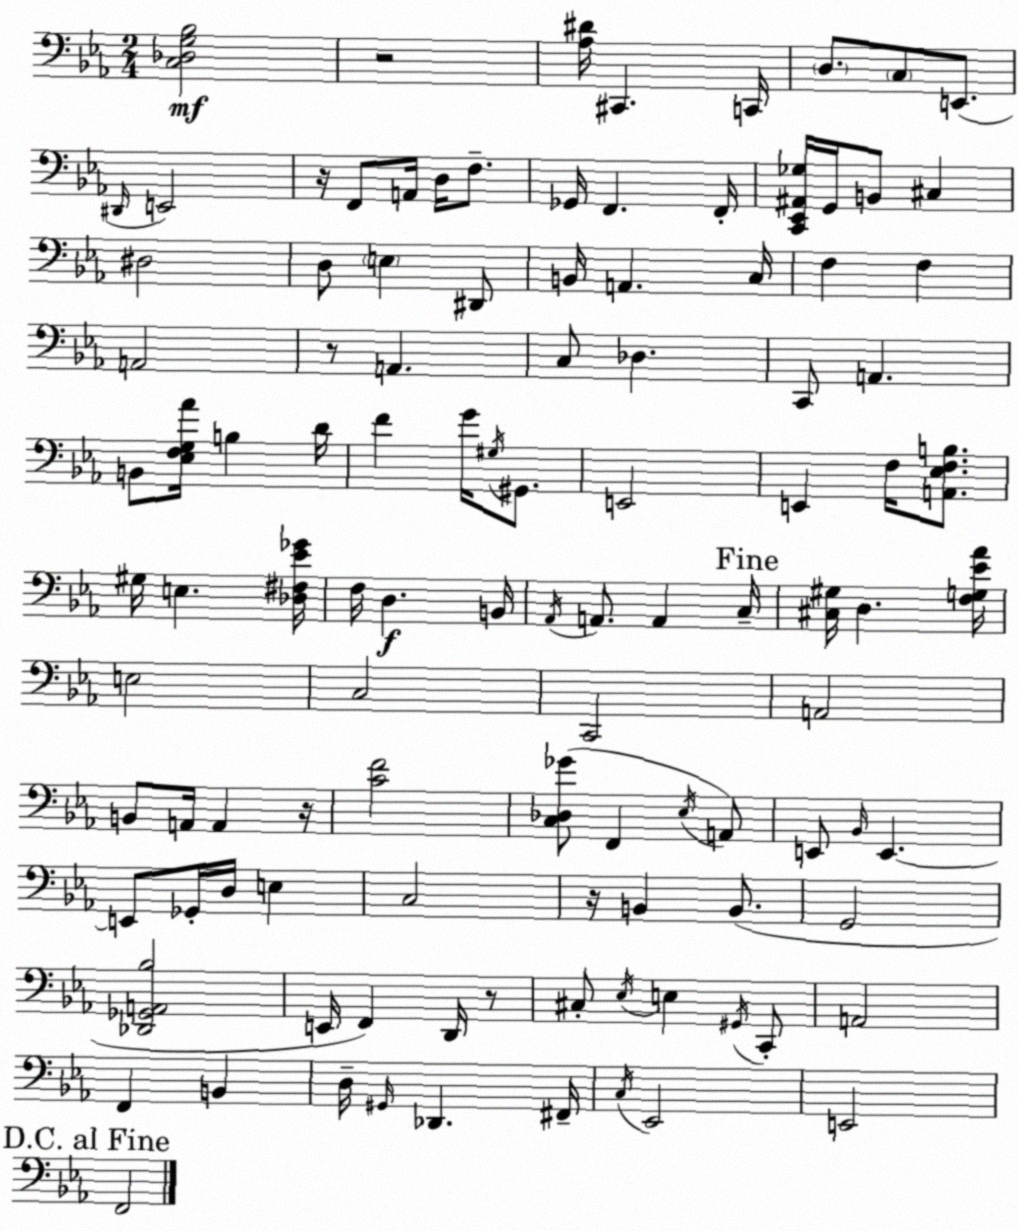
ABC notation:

X:1
T:
M:2/4
L:1/8
K:Cm clef=bass
!mf![C,_D,G,B,]4 | z4 | [A,^D]/2 ^C,,3 =C,,/2 | D,3/2 C, (=E,,3/2 |
{^D,,/2} =E,,4) | z/2 F,, =A,,/2 D,/2 !tenuto!F,3/2 | _G,,/2 F,,3 .F,,/2 | [C,,E,,^A,,_G,]/2 =G,,/2 =B,, ^C,2 |
^D,4 | D, =E,2 ^D,, | =B,,/2 =A,,3 C,/2 | F,2 F,2 |
=A,,4 | z =A,,3 | C, _D,3 | C,, =A,,3 |
=B,, [E,F,G,A]/2 =B,2 D/2 | F2 G/2 {/^G,/2} ^G,,3/2 | =E,,4 | =E,,2 F,/2 [=A,,_E,F,=B,]3/2 |
^G,/2 =E,3 [_D,^F,_E_G]/2 | F,/2 !f!D,3 =B,,/2 | {/A,,/2} =A,,3/2 =A,,2 !tenuto!C,/2 "^Fine"| [^C,^G,]/2 D,3 [F,=G,EA]/2 |
=E,4 | C,4 | C,,4 | =A,,4 |
=B,, =A,,/2 =A,,2 z/2 | [CF]4 | ([C,_D,_G] F,,2 {/E,/2} =A,,) | =E,, {B,,/2} =E,,3- |
=E,, ._G,,/2 D,/2 =E,2 | C,4 | z/2 =B,,2 (=B,,3/2 | G,,4 |
[_D,,_G,,=A,,B,]4 | =E,,/2 F,,2) D,,/2 z | .^C, {/E,/2} =E,2 {/^G,,/2} .=C,, | =A,,4 |
F,,2 =B,,2 | !tenuto!D,/2 {^G,,/2} _D,,3 !tenuto!^F,,/2 | {/C,/2} E,,4 | =E,,4 |
F,,4 "^D.C. al Fine"|]